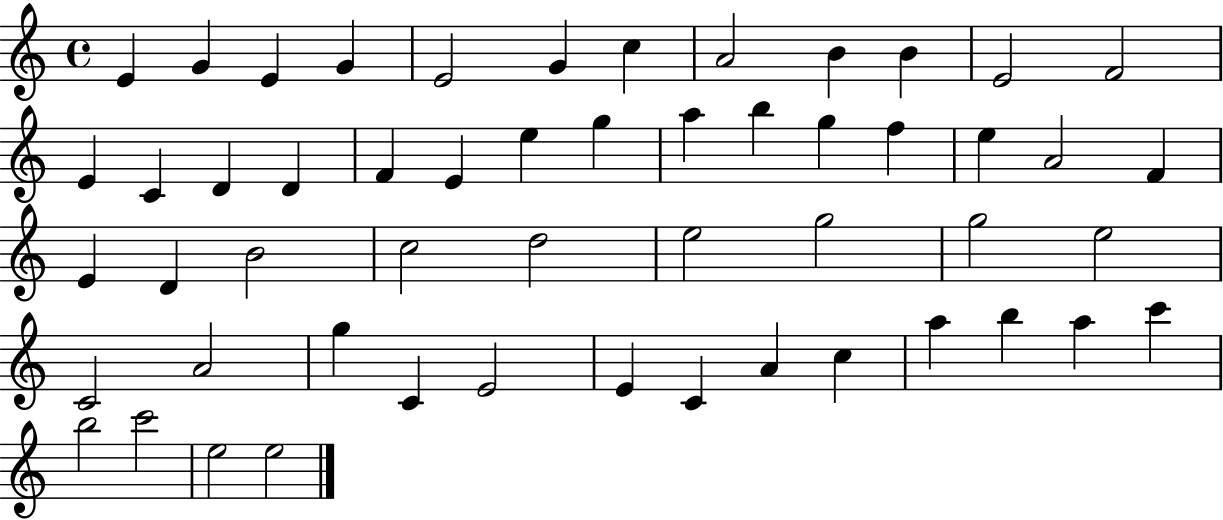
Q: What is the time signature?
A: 4/4